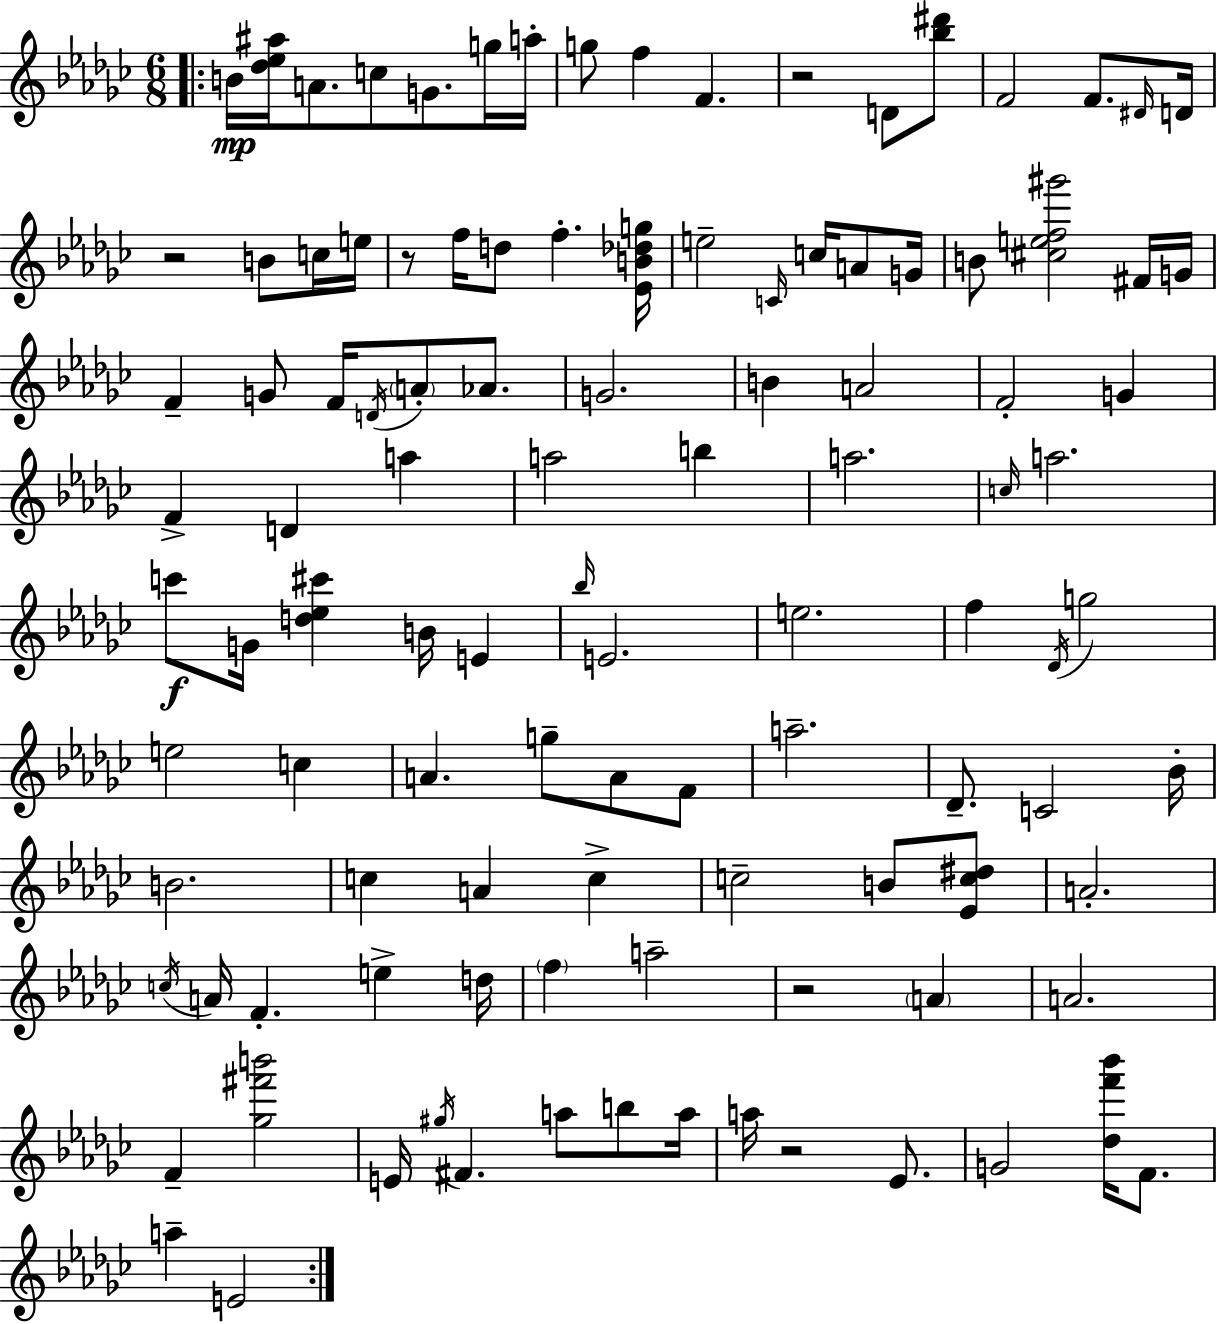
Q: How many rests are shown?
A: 5